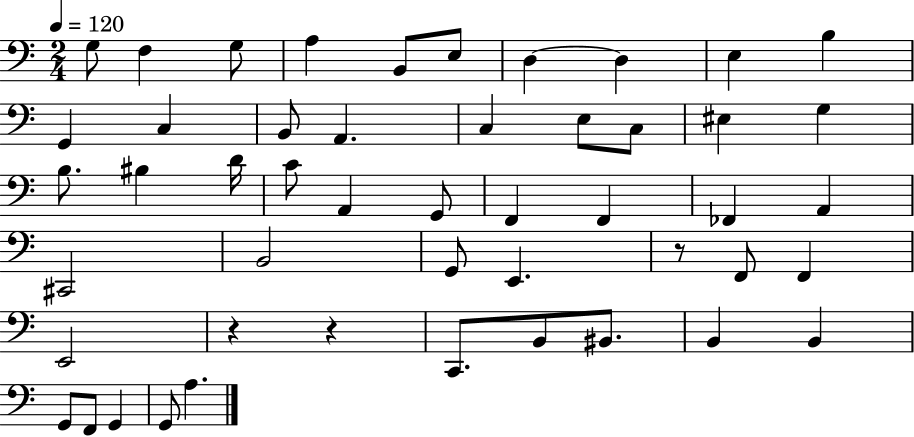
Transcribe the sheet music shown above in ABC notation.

X:1
T:
M:2/4
L:1/8
Q:1/4=120
K:C clef=bass
G, F,2 G, | A,2 B,, E, | D,2- D,2 | E,2 B,2 |
G,,2 C,2 | B,, A,,3 | C,2 E, C, | ^E,2 G,2 |
B,3/2 ^B,2 D/2 | C A,,2 G,, | F,,2 F,,2 | _F,,2 A,,2 |
^C,,4 | B,,4 | G,, E,,3 | z F,, F,,2 |
E,,4 | z2 z2 | C,,3/2 B,, ^B,,3/2 | B,,2 B,,2 |
G,, F,, G,,2 | G,, A,3 |]